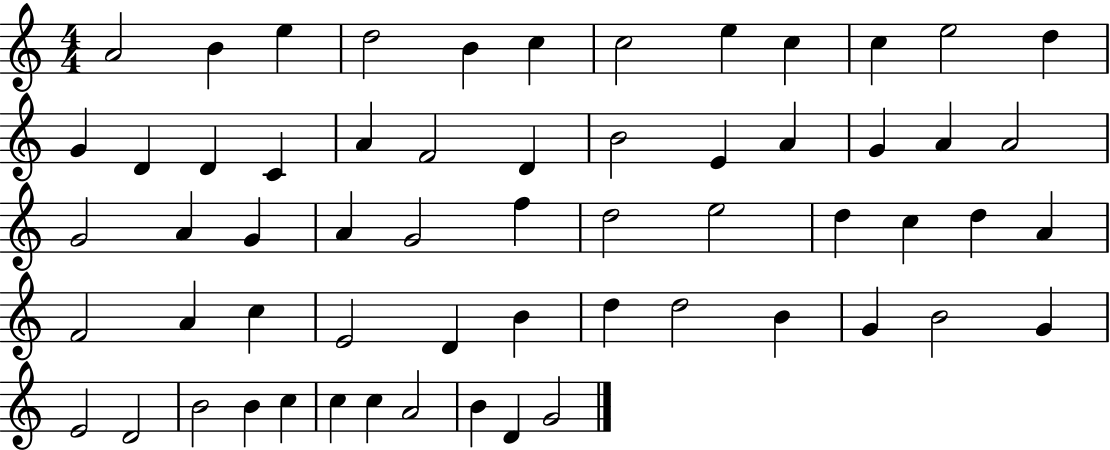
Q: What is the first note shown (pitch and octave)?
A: A4